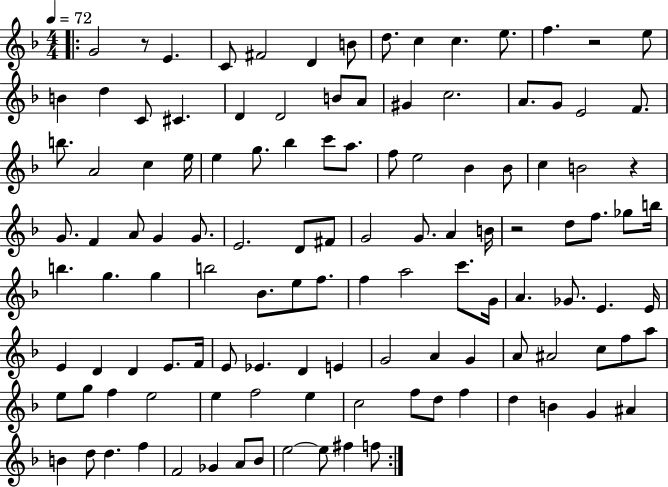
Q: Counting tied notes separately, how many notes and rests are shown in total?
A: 120